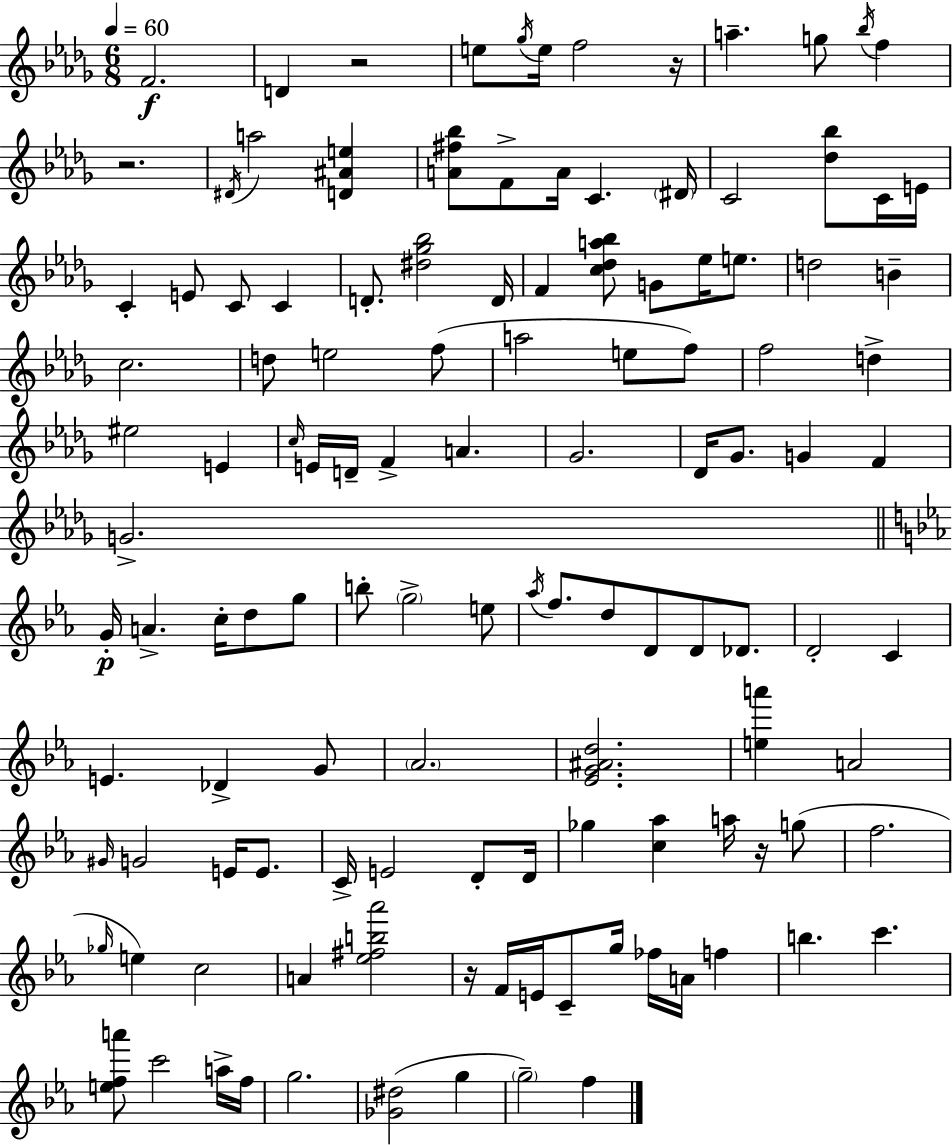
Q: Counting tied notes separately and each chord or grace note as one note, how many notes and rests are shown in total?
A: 122